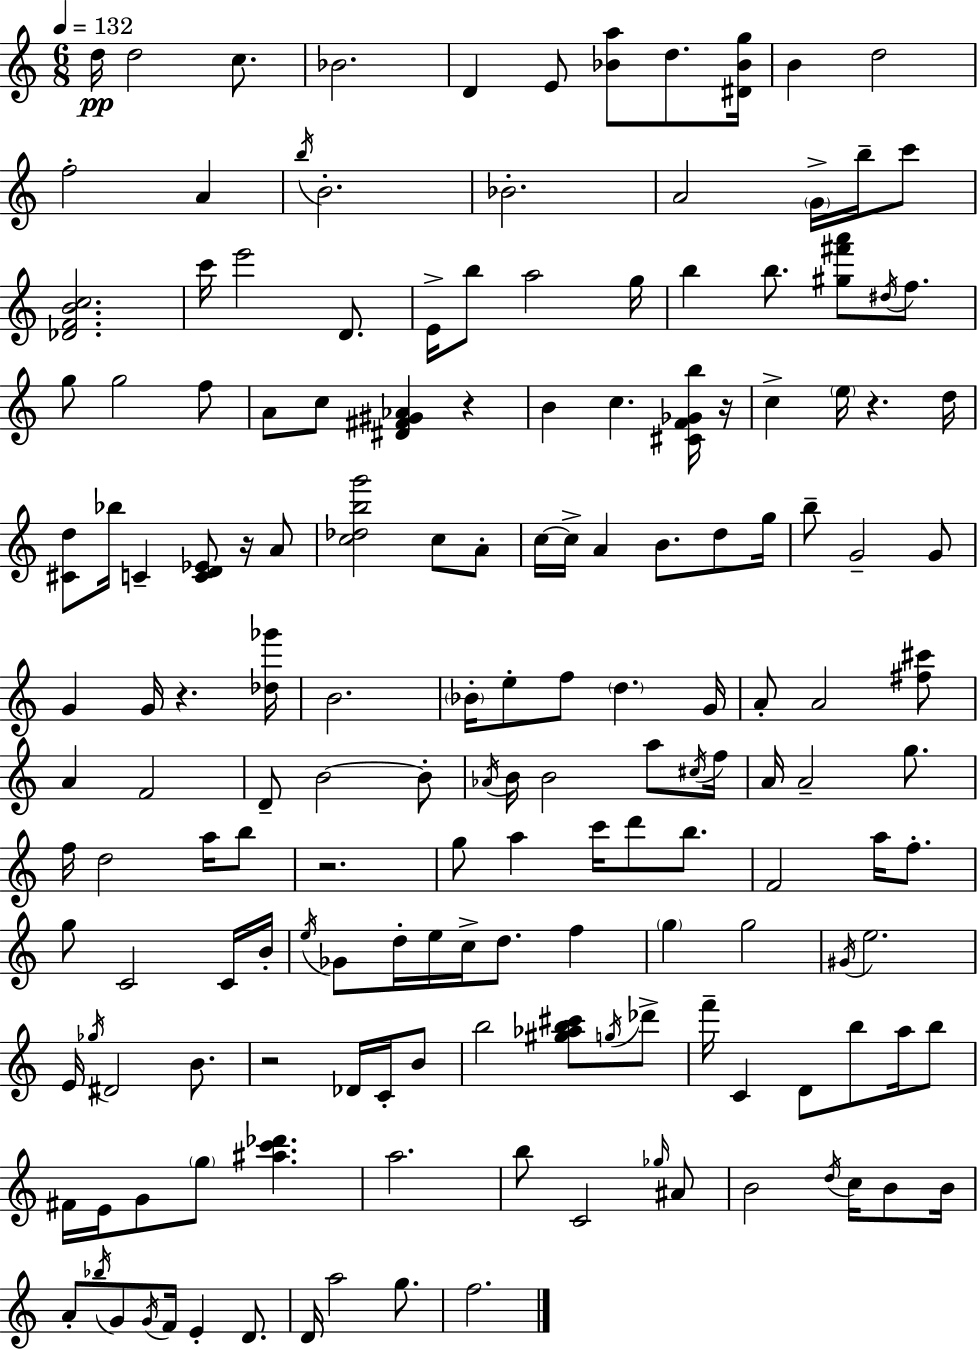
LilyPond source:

{
  \clef treble
  \numericTimeSignature
  \time 6/8
  \key a \minor
  \tempo 4 = 132
  d''16\pp d''2 c''8. | bes'2. | d'4 e'8 <bes' a''>8 d''8. <dis' bes' g''>16 | b'4 d''2 | \break f''2-. a'4 | \acciaccatura { b''16 } b'2.-. | bes'2.-. | a'2 \parenthesize g'16-> b''16-- c'''8 | \break <des' f' b' c''>2. | c'''16 e'''2 d'8. | e'16-> b''8 a''2 g''16 | b''4 b''8. <gis'' fis''' a'''>8 \acciaccatura { dis''16 } f''8. | \break g''8 g''2 f''8 | a'8 c''8 <dis' fis' gis' aes'>4 r4 | b'4 c''4. <cis' f' ges' b''>16 r16 | c''4-> \parenthesize e''16 r4. d''16 | \break <cis' d''>8 bes''16 c'4-- <c' d' ees'>8 r16 a'8 | <c'' des'' b'' g'''>2 c''8 a'8-. | c''16~ c''16-> a'4 b'8. d''8 g''16 | b''8-- g'2-- g'8 | \break g'4 g'16 r4. <des'' ges'''>16 | b'2. | \parenthesize bes'16-. e''8-. f''8 \parenthesize d''4. g'16 | a'8-. a'2 <fis'' cis'''>8 | \break a'4 f'2 | d'8-- b'2~ b'8-. | \acciaccatura { aes'16 } b'16 b'2 a''8 \acciaccatura { cis''16 } f''16 | a'16 a'2-- g''8. | \break f''16 d''2 a''16 b''8 | r2. | g''8 a''4 c'''16 d'''8 b''8. | f'2 a''16 f''8.-. | \break g''8 c'2 c'16 b'16-. | \acciaccatura { e''16 } ges'8 d''16-. e''16 c''16-> d''8. f''4 | \parenthesize g''4 g''2 | \acciaccatura { gis'16 } e''2. | \break e'16 \acciaccatura { ges''16 } dis'2 b'8. | r2 des'16 c'16-. b'8 | b''2 <gis'' aes'' b'' cis'''>8 \acciaccatura { g''16 } des'''8-> | f'''16-- c'4 d'8 b''8 a''16 b''8 | \break fis'16 e'16 g'8 \parenthesize g''8 <ais'' c''' des'''>4. | a''2. | b''8 c'2 \grace { ges''16 } ais'8 | b'2 \acciaccatura { d''16 } c''16 b'8 b'16 | \break a'8-. \acciaccatura { bes''16 } g'8 \acciaccatura { g'16 } f'16 e'4-. d'8. | d'16 a''2 g''8. | f''2. | \bar "|."
}